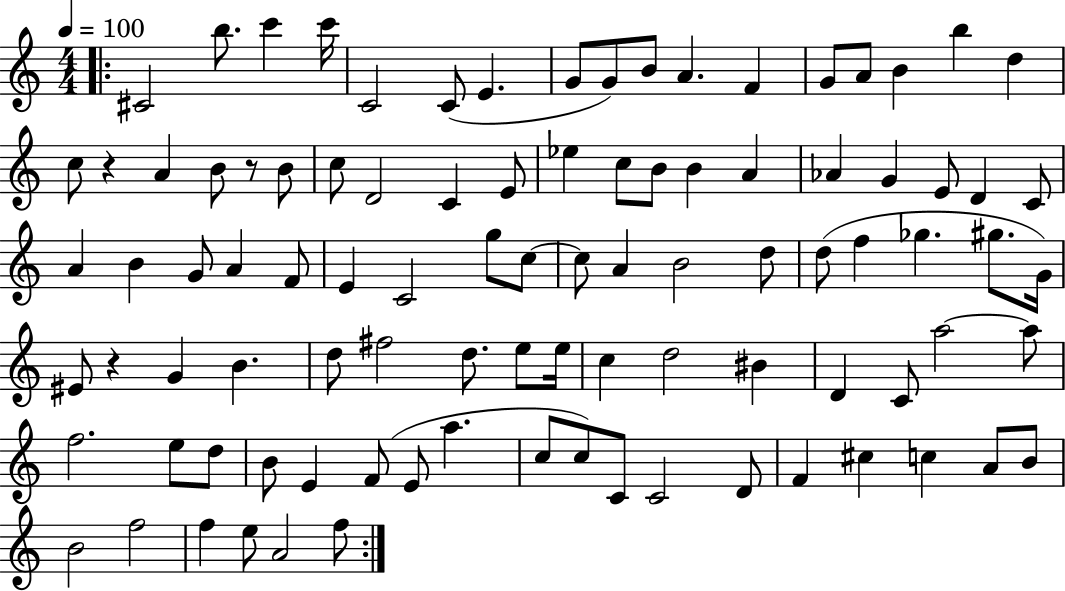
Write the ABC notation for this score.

X:1
T:
M:4/4
L:1/8
Q:1/4=100
K:C
|: ^C4 b3/2 =c'2 =c'/2 | C4 (C E3 | G G) B A3 F2 | G A B2 b2 d2 |
c z2 A2 B z B | c D4 C2 E | _e2 c B B2 A2 | _A2 G2 E D2 C |
A2 B2 G A2 F | E2 C4 g c- | c A2 B4 d | (d f2 _g3 ^g3/2 =G/2) |
^E z2 G2 B3 | d ^f4 d3/2 e e/2 | c2 d4 ^B2 | D2 C a4- a |
f6 e d | B E2 (F E a3 | c c) C C4 D | F2 ^c2 =c2 A B |
B4 f4 | f2 e A4 f :|